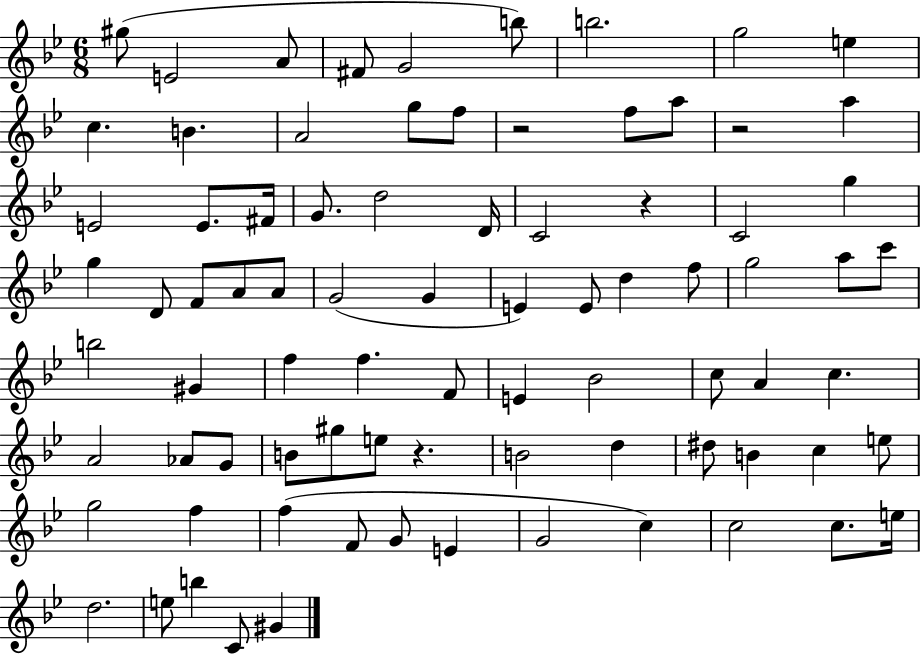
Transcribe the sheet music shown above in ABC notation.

X:1
T:
M:6/8
L:1/8
K:Bb
(^g =E4 A | ^F G4 =b) | =b6 | g4 =e2 |
c3 =B3 | A4 g f | z4 f a | z4 a2 |
=E4 =E3/2 ^F/2 | G3/2 d4 D/2 | C4 z2 | C4 g2 |
g2 D F A A | (G4 G2 | =E2) =E d2 f | g4 a c' |
=b4 ^G2 | f2 f3 F | =E2 B4 | c A2 c3 |
A4 _A G | =B ^g =e z3 | =B4 d2 | ^d =B2 c2 =e |
g4 f2 | (f2 F G =E2 | G4 c2) | c4 c3/2 =e/2 |
d6 | =e =b2 C ^G2 |]